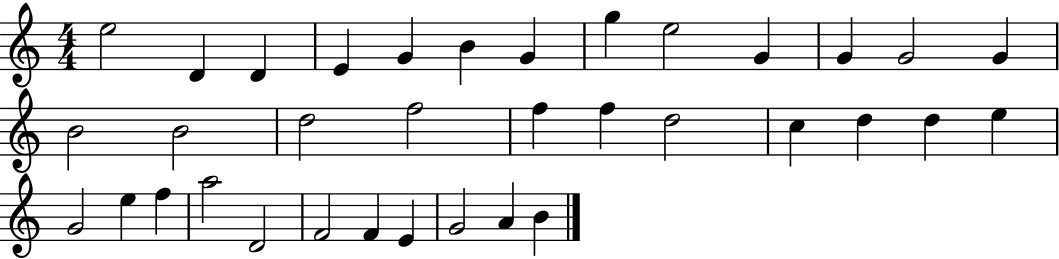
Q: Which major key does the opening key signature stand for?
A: C major